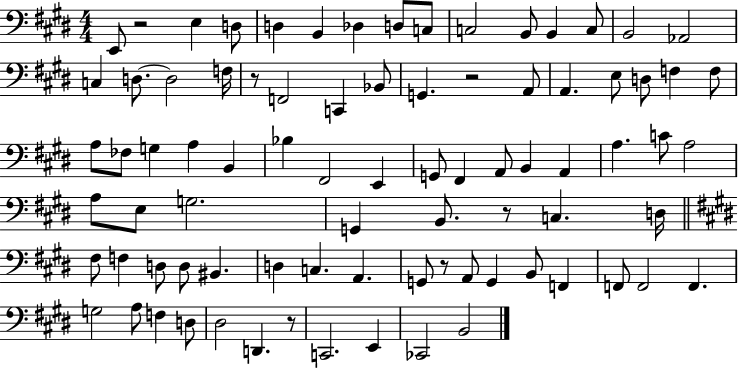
E2/e R/h E3/q D3/e D3/q B2/q Db3/q D3/e C3/e C3/h B2/e B2/q C3/e B2/h Ab2/h C3/q D3/e. D3/h F3/s R/e F2/h C2/q Bb2/e G2/q. R/h A2/e A2/q. E3/e D3/e F3/q F3/e A3/e Fb3/e G3/q A3/q B2/q Bb3/q F#2/h E2/q G2/e F#2/q A2/e B2/q A2/q A3/q. C4/e A3/h A3/e E3/e G3/h. G2/q B2/e. R/e C3/q. D3/s F#3/e F3/q D3/e D3/e B#2/q. D3/q C3/q. A2/q. G2/e R/e A2/e G2/q B2/e F2/q F2/e F2/h F2/q. G3/h A3/e F3/q D3/e D#3/h D2/q. R/e C2/h. E2/q Cb2/h B2/h